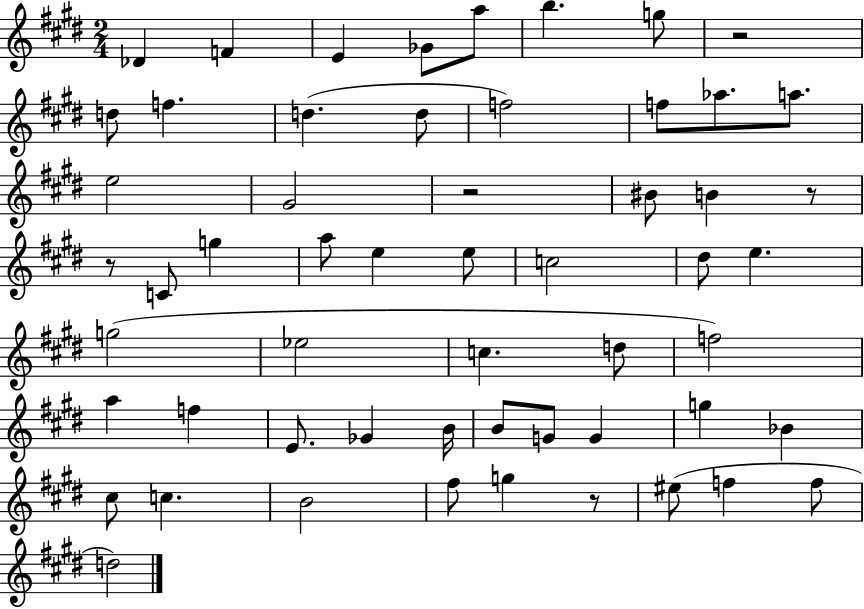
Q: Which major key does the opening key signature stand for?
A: E major